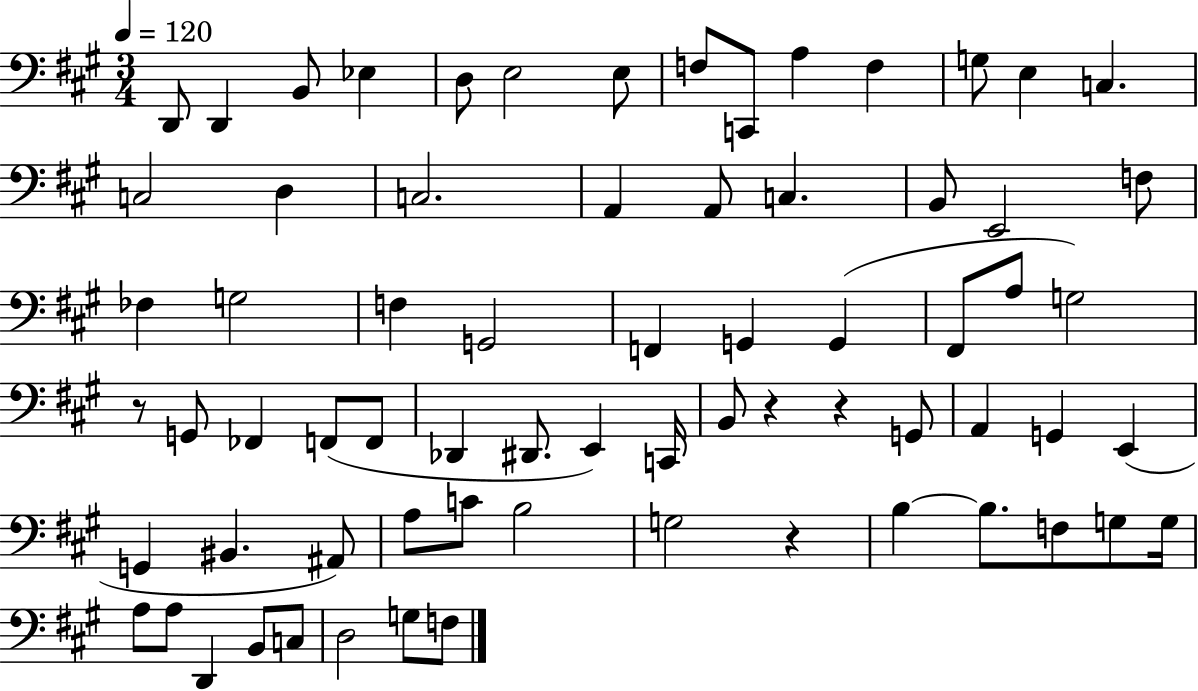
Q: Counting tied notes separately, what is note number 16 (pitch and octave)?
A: D3